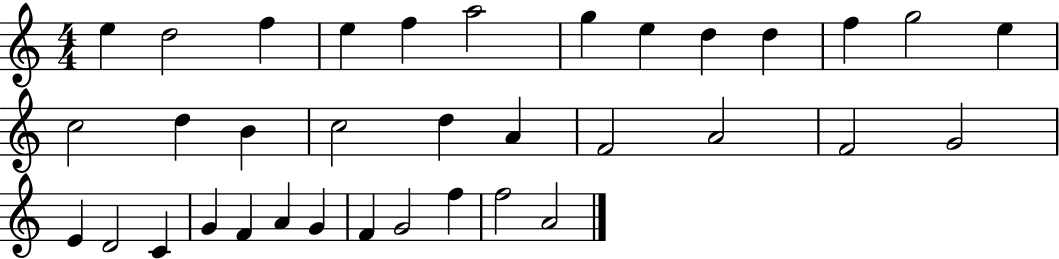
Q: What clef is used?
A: treble